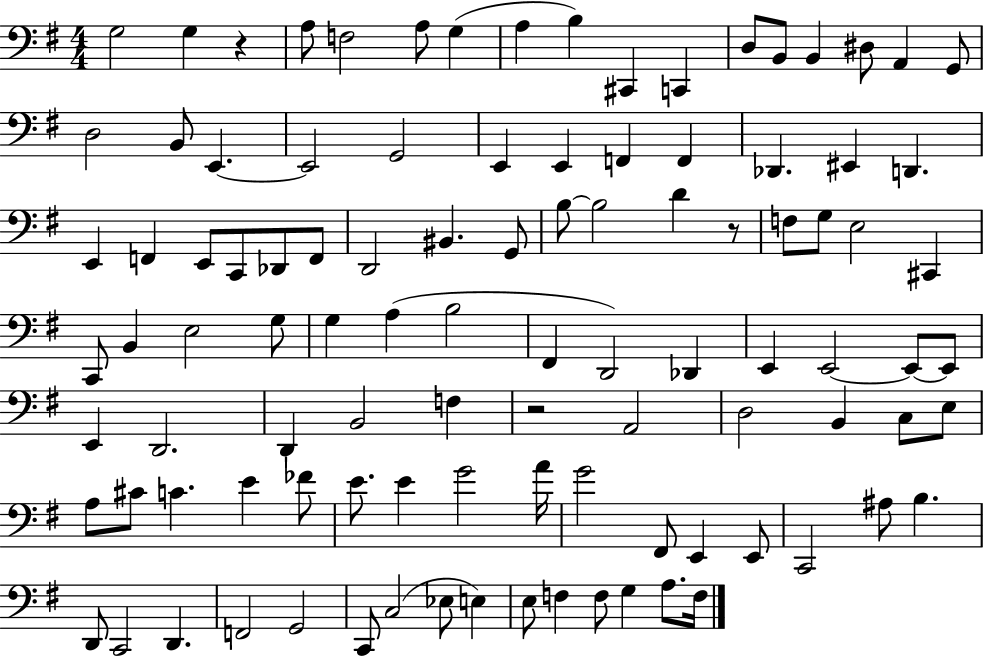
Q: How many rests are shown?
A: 3